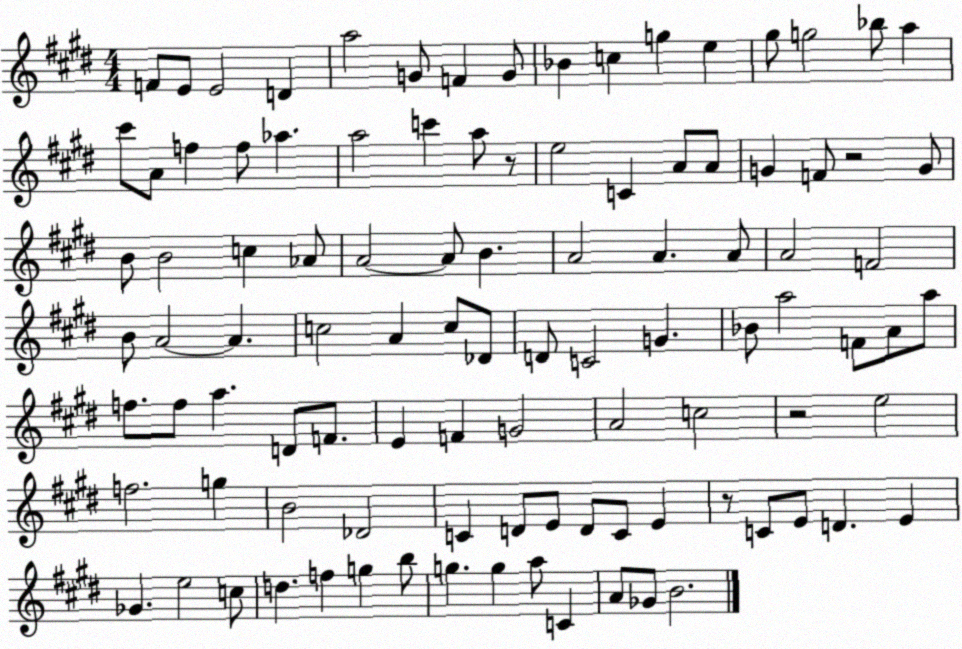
X:1
T:
M:4/4
L:1/8
K:E
=F E E4 =D2 | a4 =G =F2 =G | _B2 =c2 =g2 e2 | g =g4 _b a2 |
c' A =f2 =f _a3 | a4 =c'2 a z | e4 =C2 A A | =G2 =F z4 =G |
B B4 =c2 _A | A4- A B3 | A4 A3 A | A4 =F4 |
B A4- A3 | =c4 A2 =c _D | =D =C4 =G3 | _B a4 =F A a |
=f3/2 =f a3 =D =F3/2 | E2 =F2 =G4 | A4 =c4 | z4 e4 |
=f6 =g2 | B4 _D4 | =C2 =D E =D =C E2 | z =C E =D3 E2 |
_G3 e4 =c | =d3 =f2 =g2 b | =g3 =g2 a =C2 | A _G B6 |]